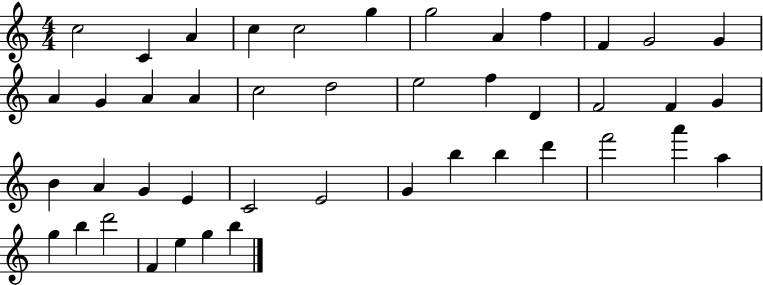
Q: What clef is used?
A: treble